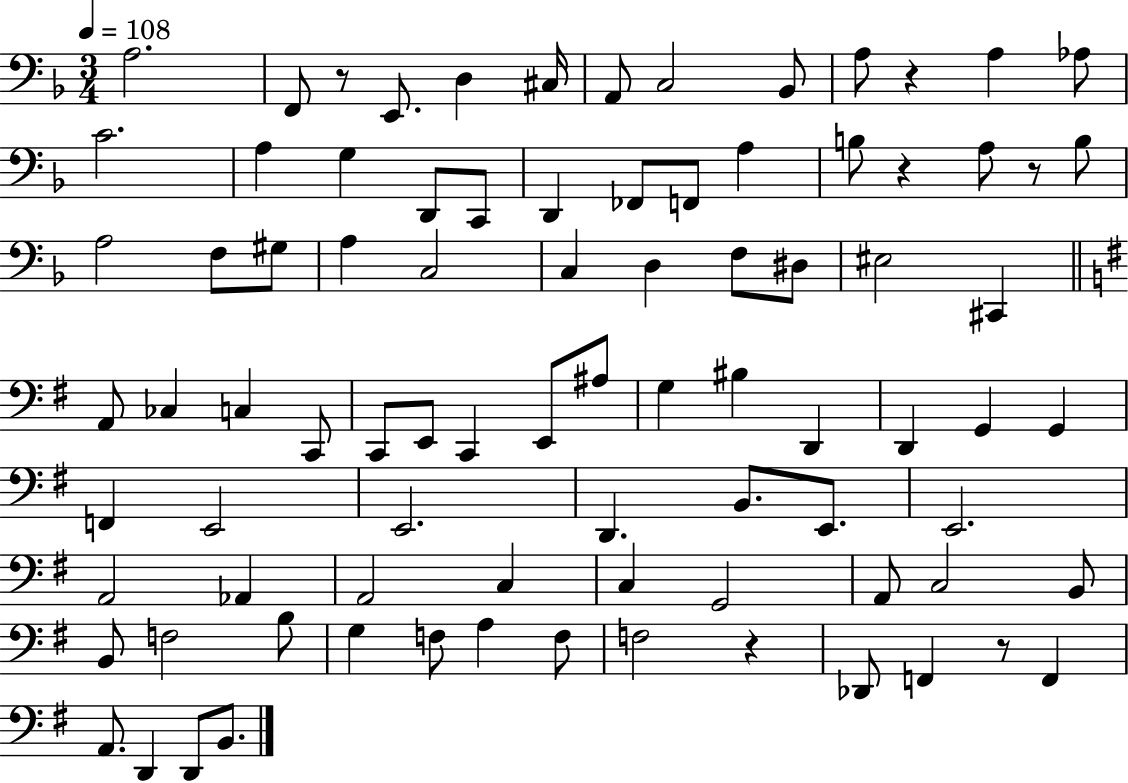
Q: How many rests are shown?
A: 6